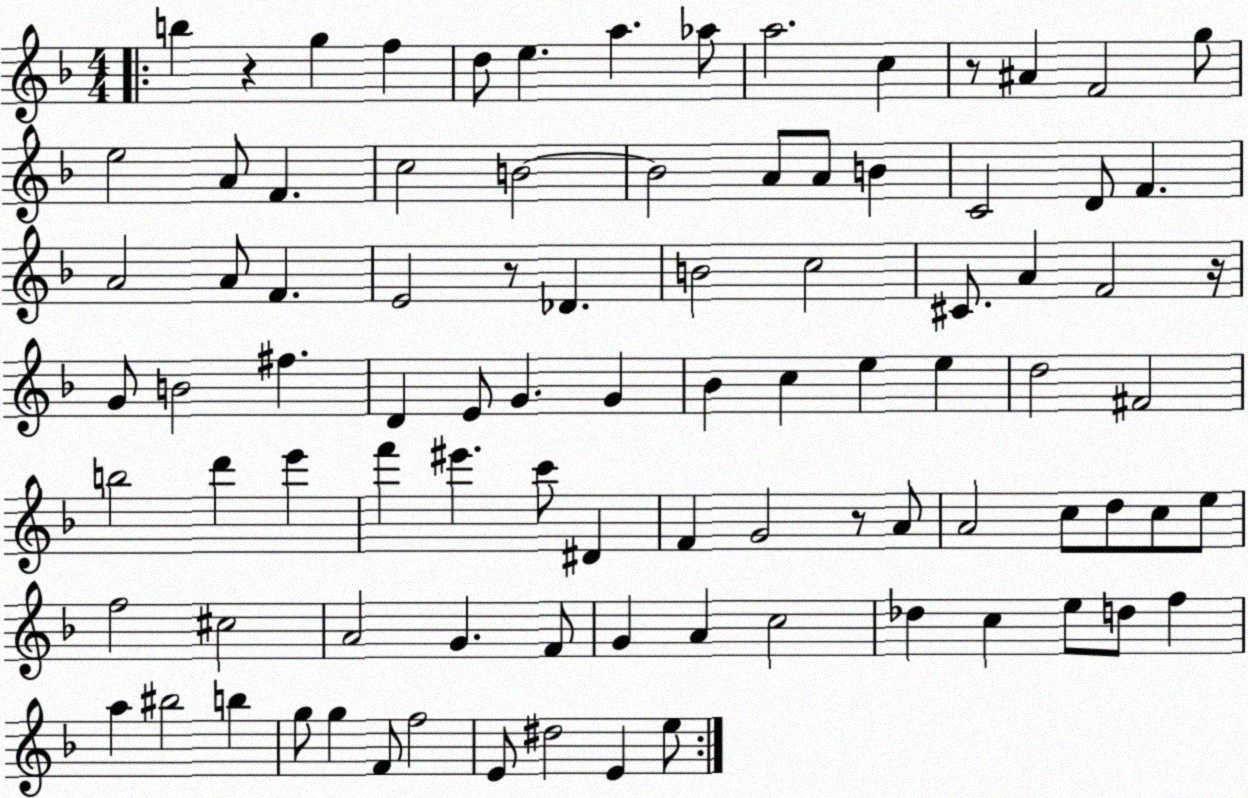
X:1
T:
M:4/4
L:1/8
K:F
|: =b2 z2 g2 f2 | d e3 a3 _a | a6 c2 | z ^A2 F4 g |
e4 A F3 | c4 =B4- | =B4 A A =B2 | C4 D F3 |
A4 A F3 | E4 z _D3 | =B4 c4 | ^C3/2 A2 F4 z/2 |
G =B4 ^f3 | D2 E G3 G2 | B2 c2 e2 e2 | d4 ^F4 |
=b4 d'2 e'2 | f'2 ^e'3 c' ^D2 | F2 G4 z A | A4 c d c e |
f4 ^c4 | A4 G3 F | G2 A2 c4 | _d2 c2 e =d f2 |
a2 ^b4 =b2 | g g2 F f4 | E ^d4 E2 e :|